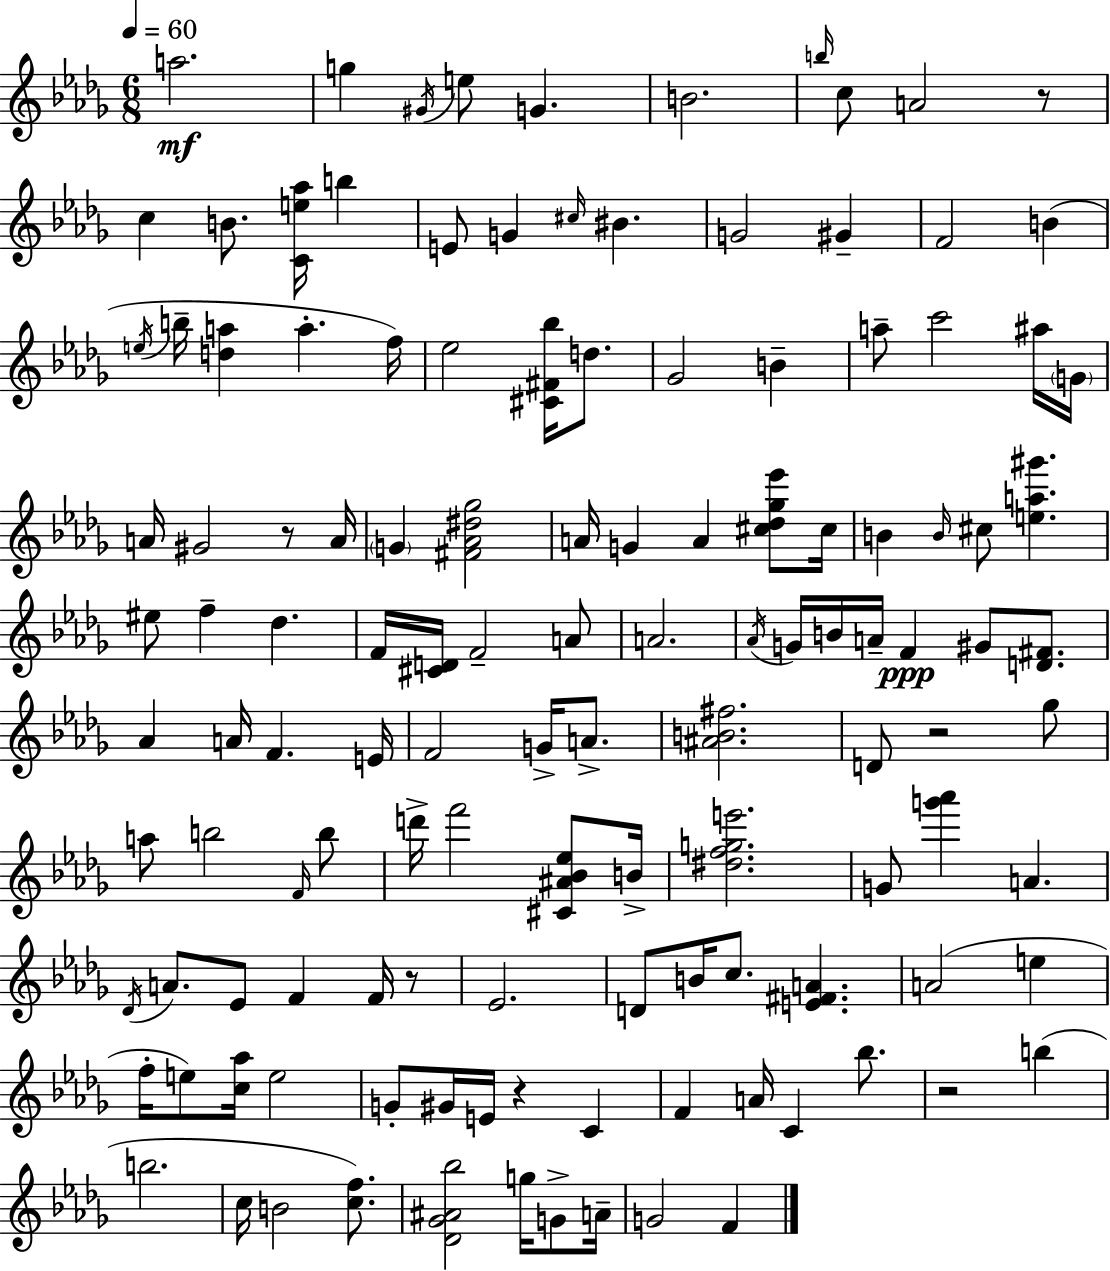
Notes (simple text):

A5/h. G5/q {G#4/s} E5/e G4/q. B4/h. {B5/s} C5/e A4/h R/e C5/q B4/e. [C4,E5,Ab5]/s B5/q E4/e G4/q {C#5/s} B#4/q. G4/h G#4/q F4/h B4/q {E5/s} B5/s [D5,A5]/q A5/q. F5/s Eb5/h [C#4,F#4,Bb5]/s D5/e. Gb4/h B4/q A5/e C6/h A#5/s G4/s A4/s G#4/h R/e A4/s G4/q [F#4,Ab4,D#5,Gb5]/h A4/s G4/q A4/q [C#5,Db5,Gb5,Eb6]/e C#5/s B4/q {B4/s} C#5/e [E5,A5,G#6]/q. E#5/e F5/q Db5/q. F4/s [C#4,D4]/s F4/h A4/e A4/h. {Ab4/s} G4/s B4/s A4/s F4/q G#4/e [D4,F#4]/e. Ab4/q A4/s F4/q. E4/s F4/h G4/s A4/e. [A#4,B4,F#5]/h. D4/e R/h Gb5/e A5/e B5/h {F4/s} B5/e D6/s F6/h [C#4,A#4,Bb4,Eb5]/e B4/s [D#5,F5,G5,E6]/h. G4/e [G6,Ab6]/q A4/q. {Db4/s} A4/e. Eb4/e F4/q F4/s R/e Eb4/h. D4/e B4/s C5/e. [E4,F#4,A4]/q. A4/h E5/q F5/s E5/e [C5,Ab5]/s E5/h G4/e G#4/s E4/s R/q C4/q F4/q A4/s C4/q Bb5/e. R/h B5/q B5/h. C5/s B4/h [C5,F5]/e. [Db4,Gb4,A#4,Bb5]/h G5/s G4/e A4/s G4/h F4/q